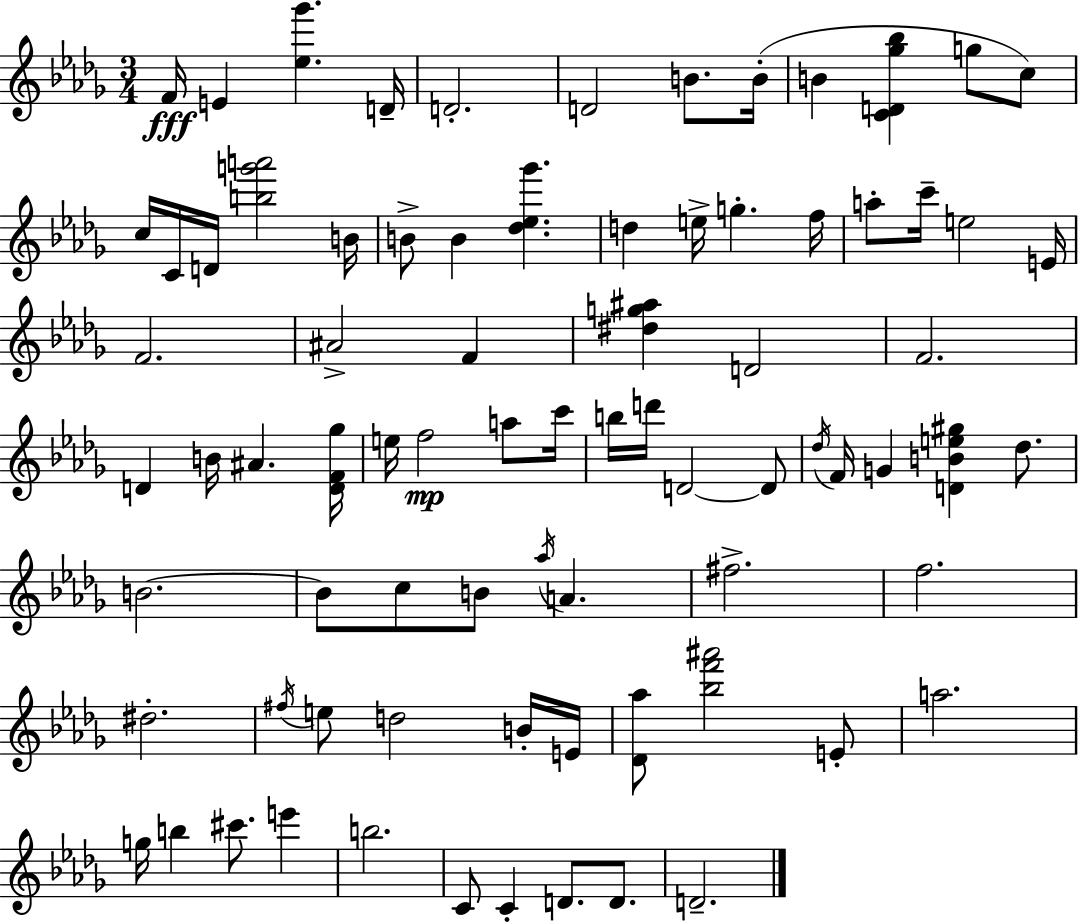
X:1
T:
M:3/4
L:1/8
K:Bbm
!fff!F/2 =E2 [_eg']3 !tenuto!=D/2 | .=D6 | =D4 =B3/2 (.=B/2 | =B2 [C=Dg_b]2 =g c) |
c/2 C/2 =D/2 [=b=g'=a']4 =B/2 | !accent!=B =B2 [deg']3 | =d2 !accent!=e/2 .=g3 f/2 | .=a !tenuto!c'/2 =e4 =E/2 |
F6 | !accent!^A4 F2 | [^d=g^a]2 =D4 | F6 |
=D2 =B/2 ^A3 [=DFg]/2 | =e/2 !mp!f4 =a c'/2 | =b/2 =d'/2 =D4- =D | {/d/2} F/2 =G2 [=D=B=e^g]2 _d3/2 |
=B6- | =B c =B {/a/2} =A3 | !accent!^f6 | f6 |
.^d6 | {/^f/2} =e =d4 .=B/2 =E/2 | [Da] [bf'^a']4 .=E | =a6 |
=g/2 =b2 ^c'3/2 =e'2 | =b6 | C .C2 =D3/2 =D3/2 | !tenuto!=D6 |]